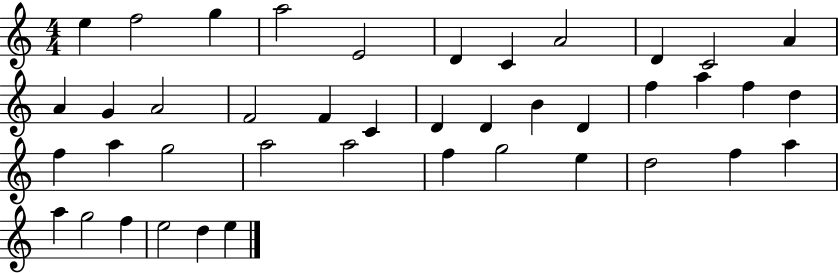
{
  \clef treble
  \numericTimeSignature
  \time 4/4
  \key c \major
  e''4 f''2 g''4 | a''2 e'2 | d'4 c'4 a'2 | d'4 c'2 a'4 | \break a'4 g'4 a'2 | f'2 f'4 c'4 | d'4 d'4 b'4 d'4 | f''4 a''4 f''4 d''4 | \break f''4 a''4 g''2 | a''2 a''2 | f''4 g''2 e''4 | d''2 f''4 a''4 | \break a''4 g''2 f''4 | e''2 d''4 e''4 | \bar "|."
}